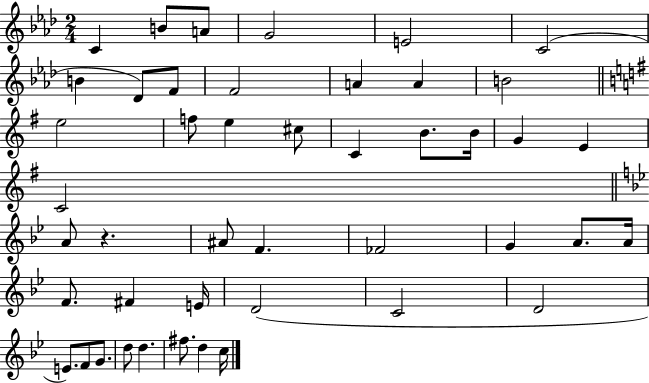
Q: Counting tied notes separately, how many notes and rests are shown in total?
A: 45